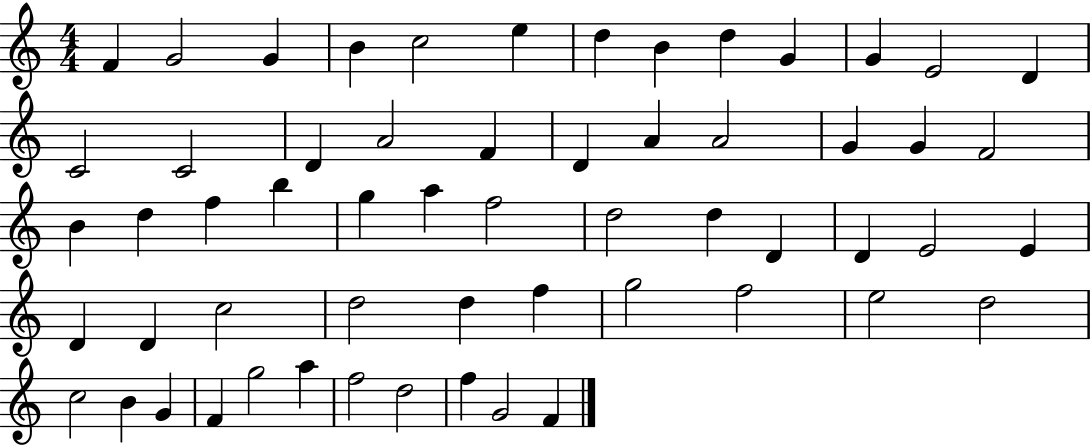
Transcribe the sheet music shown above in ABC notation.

X:1
T:
M:4/4
L:1/8
K:C
F2 G4 G2 | B2 c4 e2 | d2 B2 d2 G2 | G2 E4 D2 |
C4 C4 | D2 A4 F2 | D2 A2 A4 | G2 G2 F4 |
B2 d2 f2 b2 | g2 a2 f4 | d4 d2 D2 | D2 E4 E2 |
D2 D2 c4 | d4 d2 f2 | g4 f4 | e4 d4 |
c4 B2 G2 | F2 g4 a2 | f4 d4 | f2 G4 F2 |]